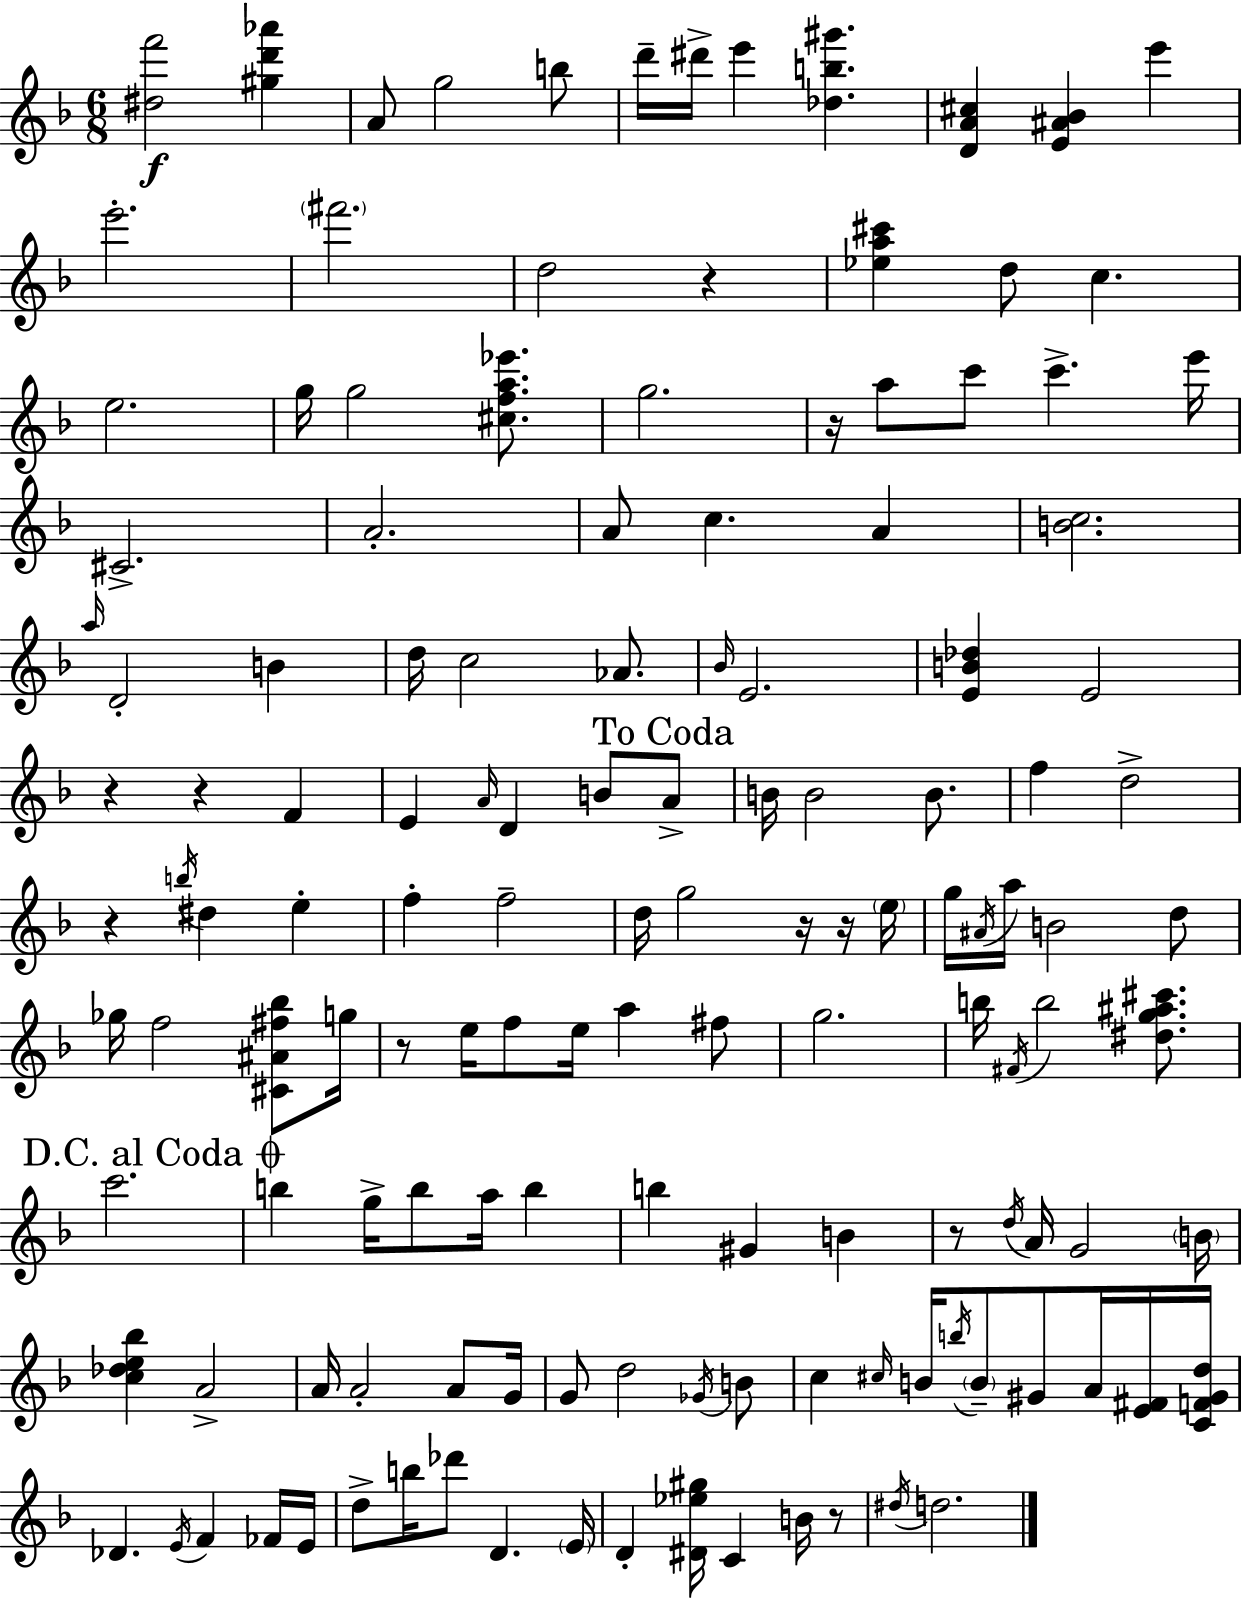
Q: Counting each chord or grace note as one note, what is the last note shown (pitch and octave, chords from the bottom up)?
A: D5